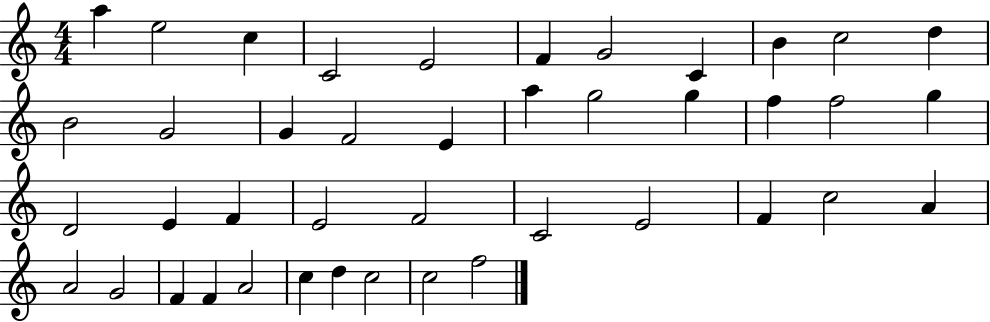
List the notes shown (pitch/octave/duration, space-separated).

A5/q E5/h C5/q C4/h E4/h F4/q G4/h C4/q B4/q C5/h D5/q B4/h G4/h G4/q F4/h E4/q A5/q G5/h G5/q F5/q F5/h G5/q D4/h E4/q F4/q E4/h F4/h C4/h E4/h F4/q C5/h A4/q A4/h G4/h F4/q F4/q A4/h C5/q D5/q C5/h C5/h F5/h